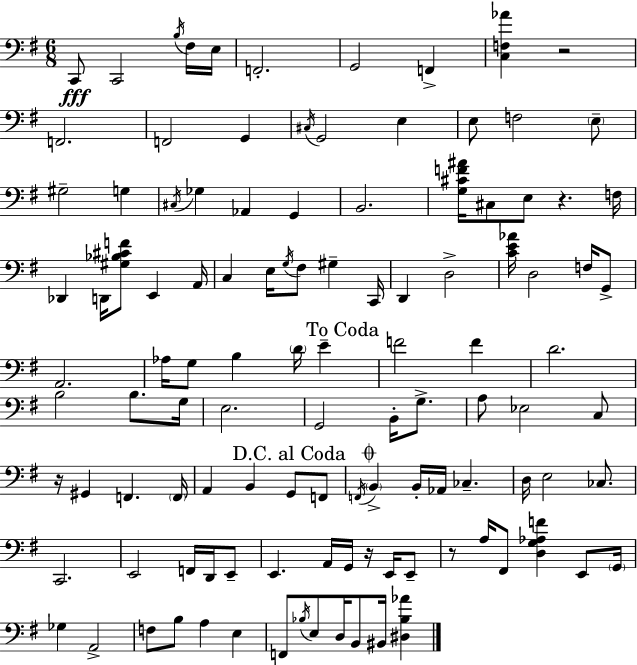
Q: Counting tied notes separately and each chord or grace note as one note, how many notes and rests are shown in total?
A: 113